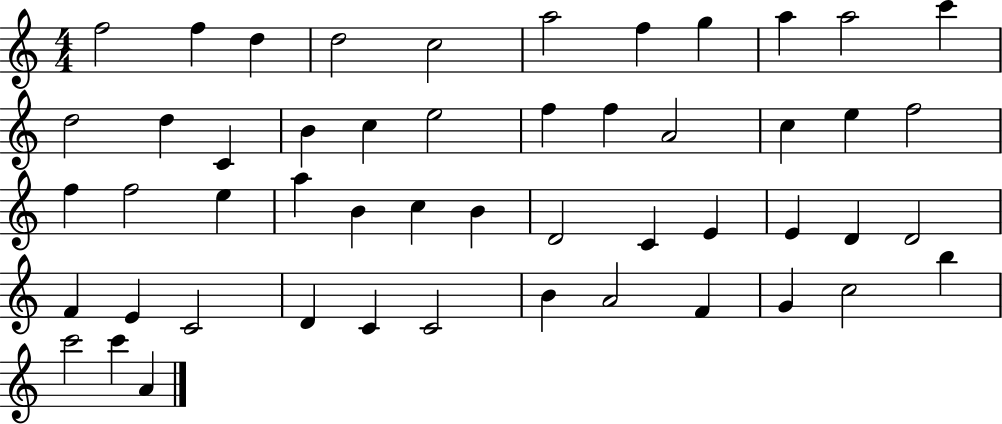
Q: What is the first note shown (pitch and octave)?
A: F5